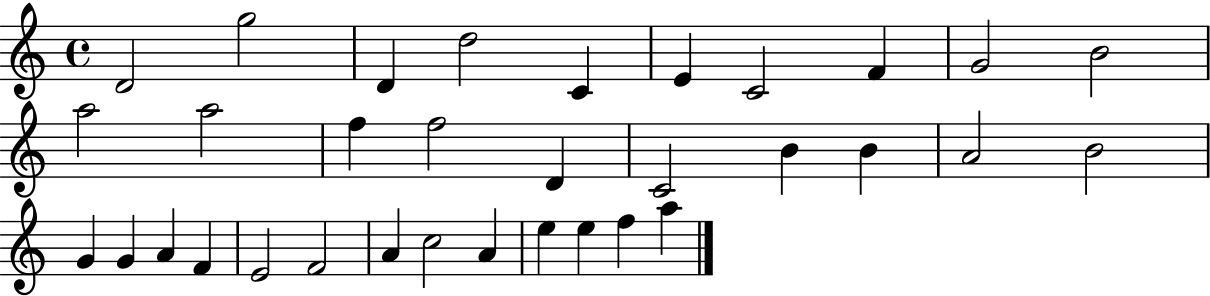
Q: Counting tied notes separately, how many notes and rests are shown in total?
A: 33